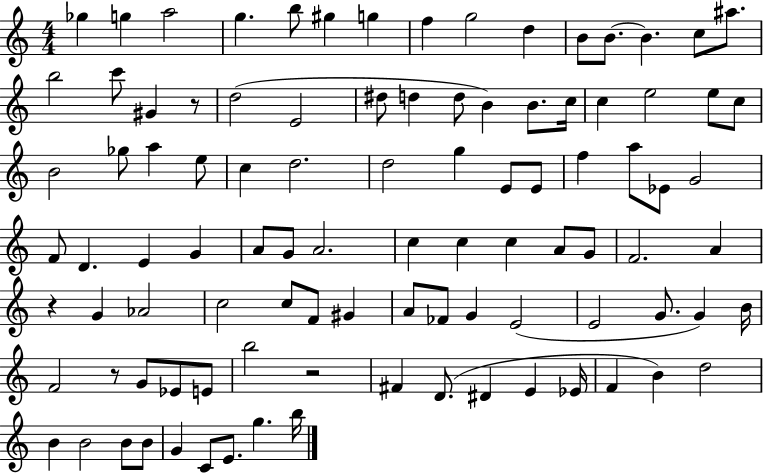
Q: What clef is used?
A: treble